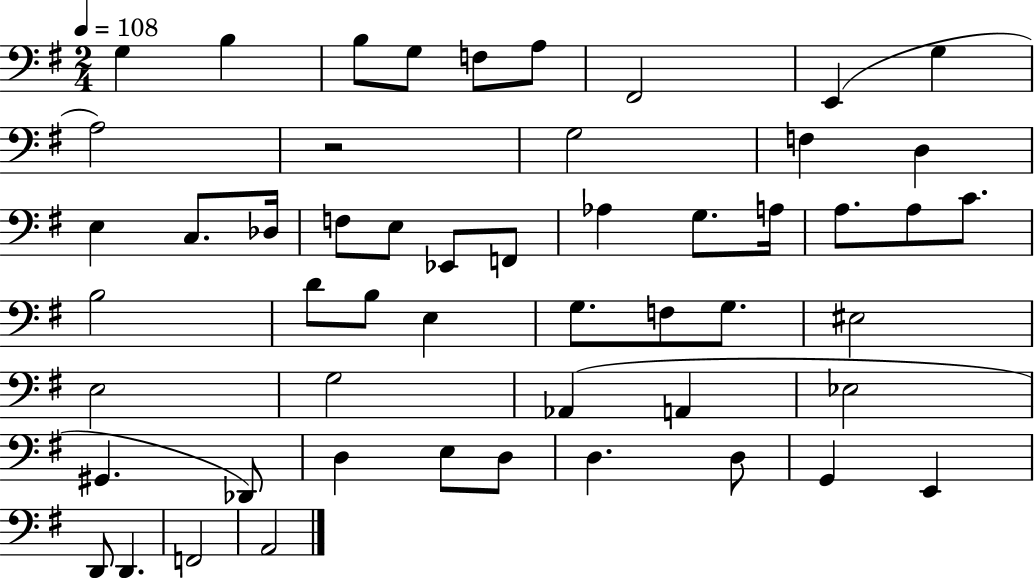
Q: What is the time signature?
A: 2/4